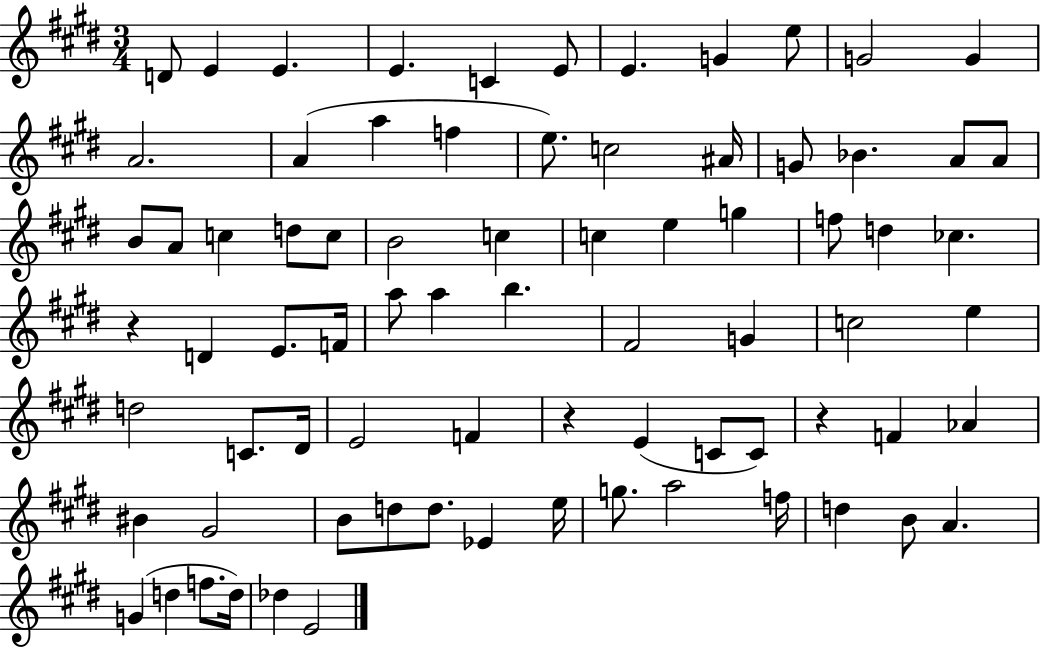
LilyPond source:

{
  \clef treble
  \numericTimeSignature
  \time 3/4
  \key e \major
  d'8 e'4 e'4. | e'4. c'4 e'8 | e'4. g'4 e''8 | g'2 g'4 | \break a'2. | a'4( a''4 f''4 | e''8.) c''2 ais'16 | g'8 bes'4. a'8 a'8 | \break b'8 a'8 c''4 d''8 c''8 | b'2 c''4 | c''4 e''4 g''4 | f''8 d''4 ces''4. | \break r4 d'4 e'8. f'16 | a''8 a''4 b''4. | fis'2 g'4 | c''2 e''4 | \break d''2 c'8. dis'16 | e'2 f'4 | r4 e'4( c'8 c'8) | r4 f'4 aes'4 | \break bis'4 gis'2 | b'8 d''8 d''8. ees'4 e''16 | g''8. a''2 f''16 | d''4 b'8 a'4. | \break g'4( d''4 f''8. d''16) | des''4 e'2 | \bar "|."
}